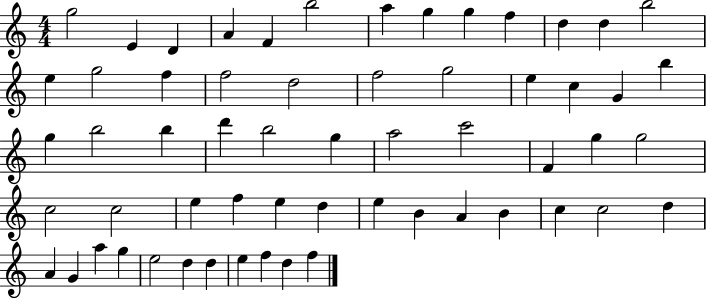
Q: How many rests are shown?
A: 0